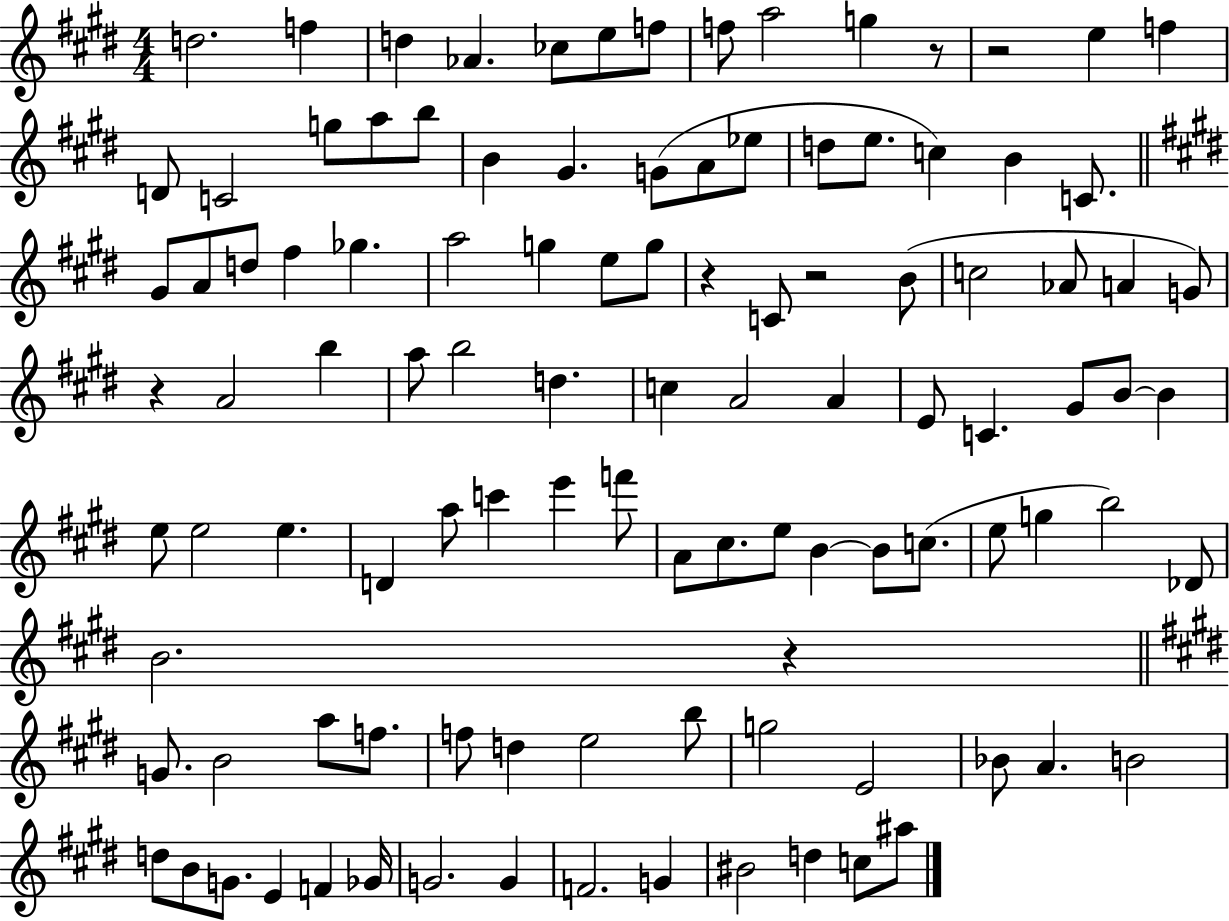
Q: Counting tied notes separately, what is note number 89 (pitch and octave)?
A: B4